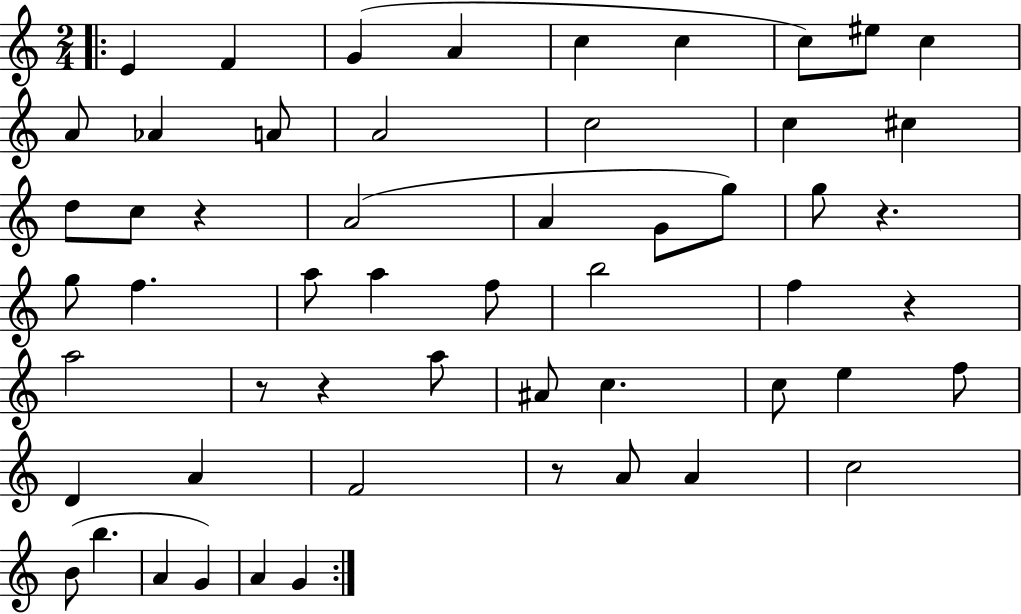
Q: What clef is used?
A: treble